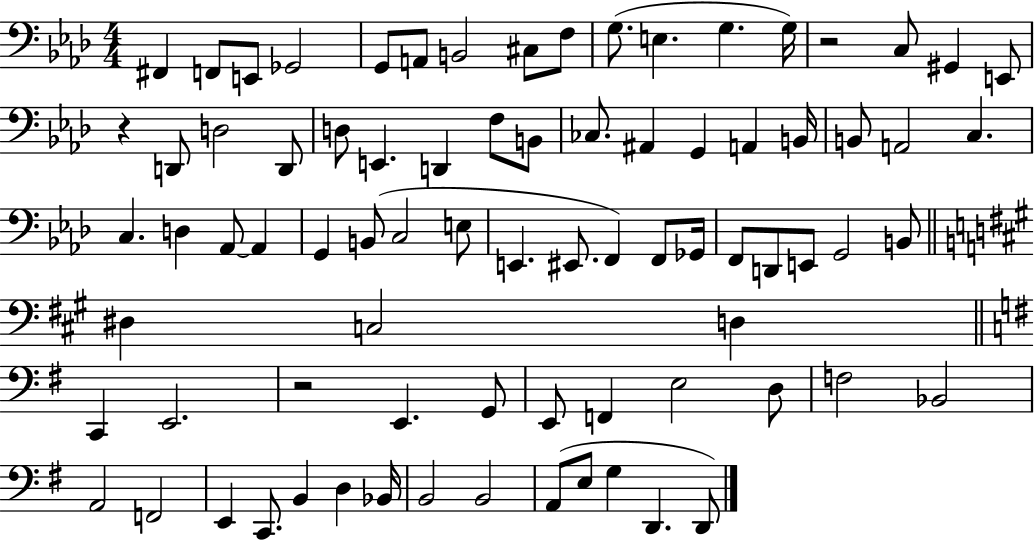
{
  \clef bass
  \numericTimeSignature
  \time 4/4
  \key aes \major
  fis,4 f,8 e,8 ges,2 | g,8 a,8 b,2 cis8 f8 | g8.( e4. g4. g16) | r2 c8 gis,4 e,8 | \break r4 d,8 d2 d,8 | d8 e,4. d,4 f8 b,8 | ces8. ais,4 g,4 a,4 b,16 | b,8 a,2 c4. | \break c4. d4 aes,8~ aes,4 | g,4 b,8( c2 e8 | e,4. eis,8. f,4) f,8 ges,16 | f,8 d,8 e,8 g,2 b,8 | \break \bar "||" \break \key a \major dis4 c2 d4 | \bar "||" \break \key e \minor c,4 e,2. | r2 e,4. g,8 | e,8 f,4 e2 d8 | f2 bes,2 | \break a,2 f,2 | e,4 c,8. b,4 d4 bes,16 | b,2 b,2 | a,8( e8 g4 d,4. d,8) | \break \bar "|."
}